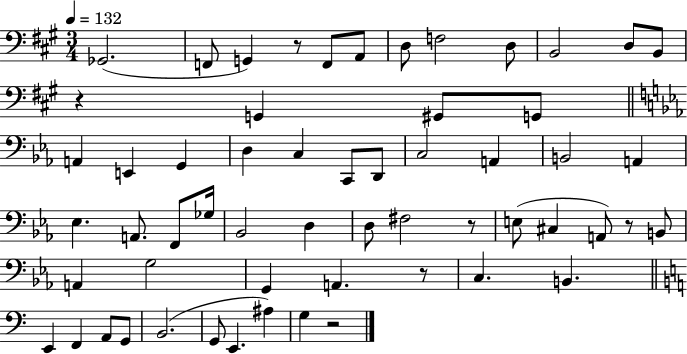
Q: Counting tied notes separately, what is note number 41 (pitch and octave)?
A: A2